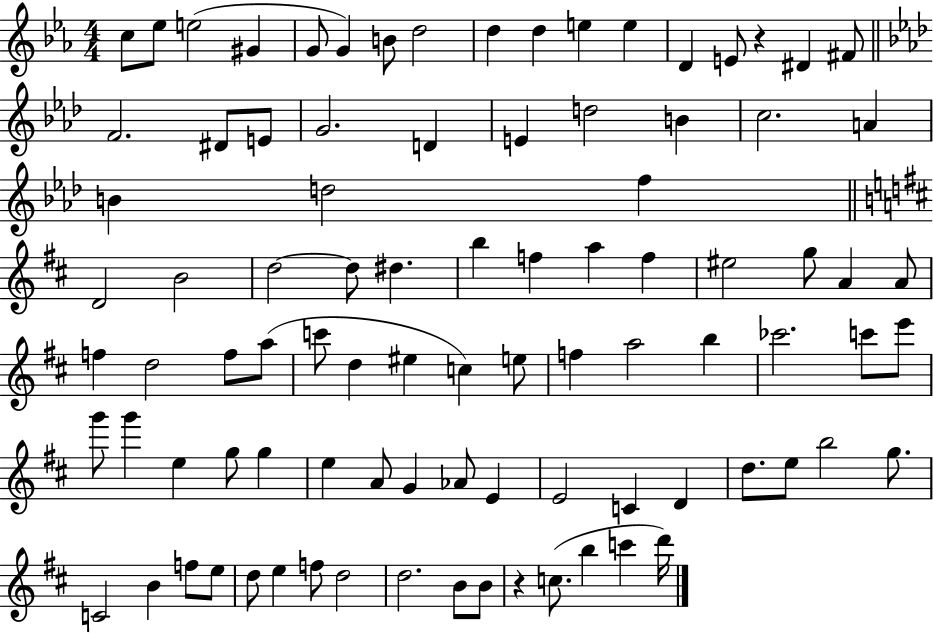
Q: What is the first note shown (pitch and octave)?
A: C5